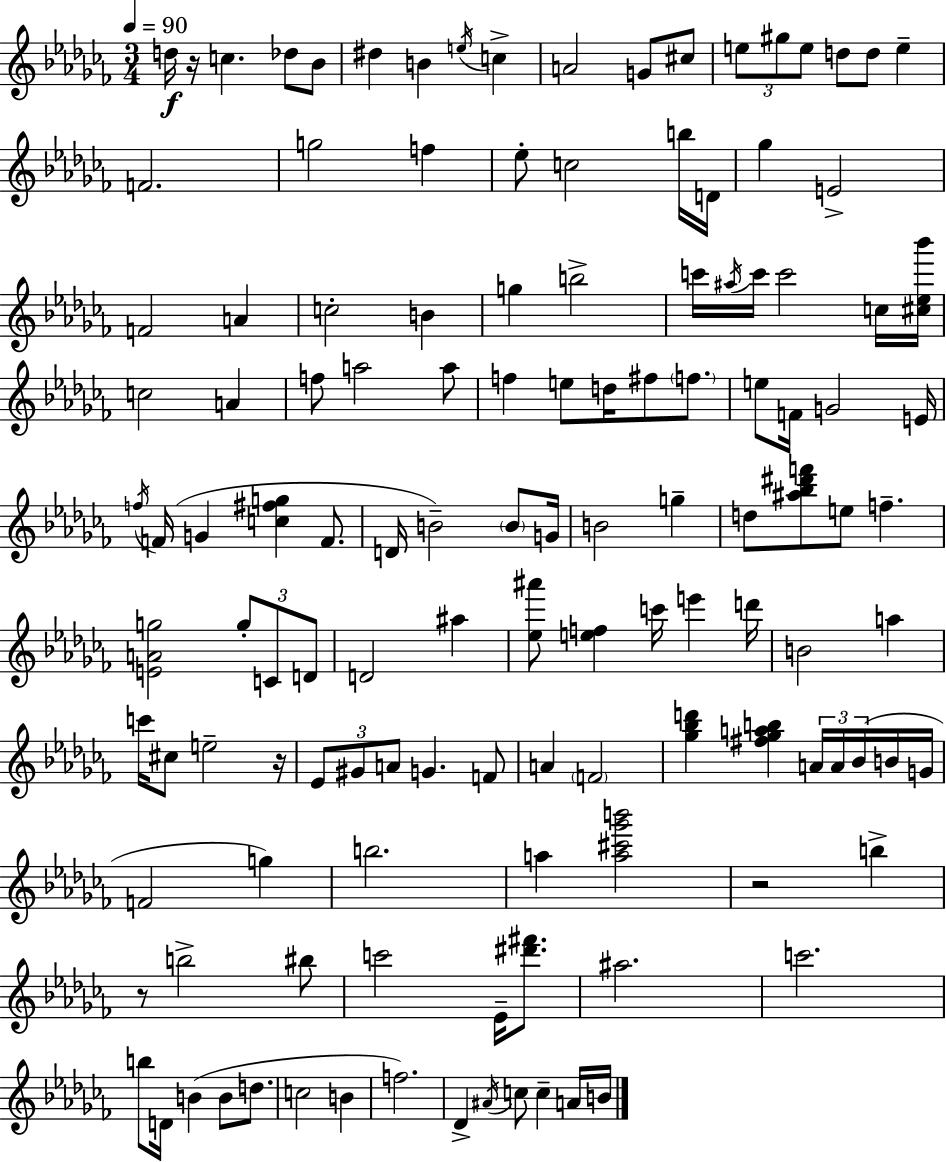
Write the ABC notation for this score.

X:1
T:
M:3/4
L:1/8
Q:1/4=90
K:Abm
!f!=d/2 z/2 =c3 _d B | ^d2 =B2 {/=e/2} !accent!=c2 | =A4 =G ^c | (3=e ^g =e =d =d !tenuto!=e2 |
=F6 | =g4 =f2 | .e =c4 =b/2 =D/2 | g2 !accent!=E4 |
=F4 =A2 | .=c4 =B2 | =g2 !accent!=b4 | =c'/2 {/^a/2} =c'/2 =c'4 =c/2 [^ceb']/2 |
=c4 =A2 | =f =a4 =a | =f2 =e =d/2 ^f =f3/2 | =e =F/2 =G4 =E/2 |
{/=f/2} (=F/2 =G2 [=c^f=g]2 =F3/2 | =D/2 !tenuto!=B4) =B =G/2 | =B4 !tenuto!=g2 | =d [^ab^d'=f'] =e !tenuto!=f3 |
[=E=A=g]4 (3.=g =C =D | =D4 ^a2 | [e^a'] [=e=f]2 =c'/2 =e'2 =d'/2 | =B4 =a2 |
=c'/2 ^c !tenuto!=e4 z/2 | (3E ^G =A =G3 =F | =A2 =F4 | [gb=d']2 [^fg=a=b]2 (3=A/2 =A/2 (_B/2 =B/2 =G/2 |
=F4 =g2) | =b6 | =a2 [=a^c'g'=b']4 | z4 !accent!=b2 |
z !accent!=b4 ^b | =c'4 !tenuto!E/2 [^d'^f']3/2 | ^a6 | =c'6 |
=b =D/2 (=B2 =B =d3/2 | =c4 =B2 | =f6) | !accent!D2 {/^A/2} =c !tenuto!=c2 =A/2 =B/2 |]